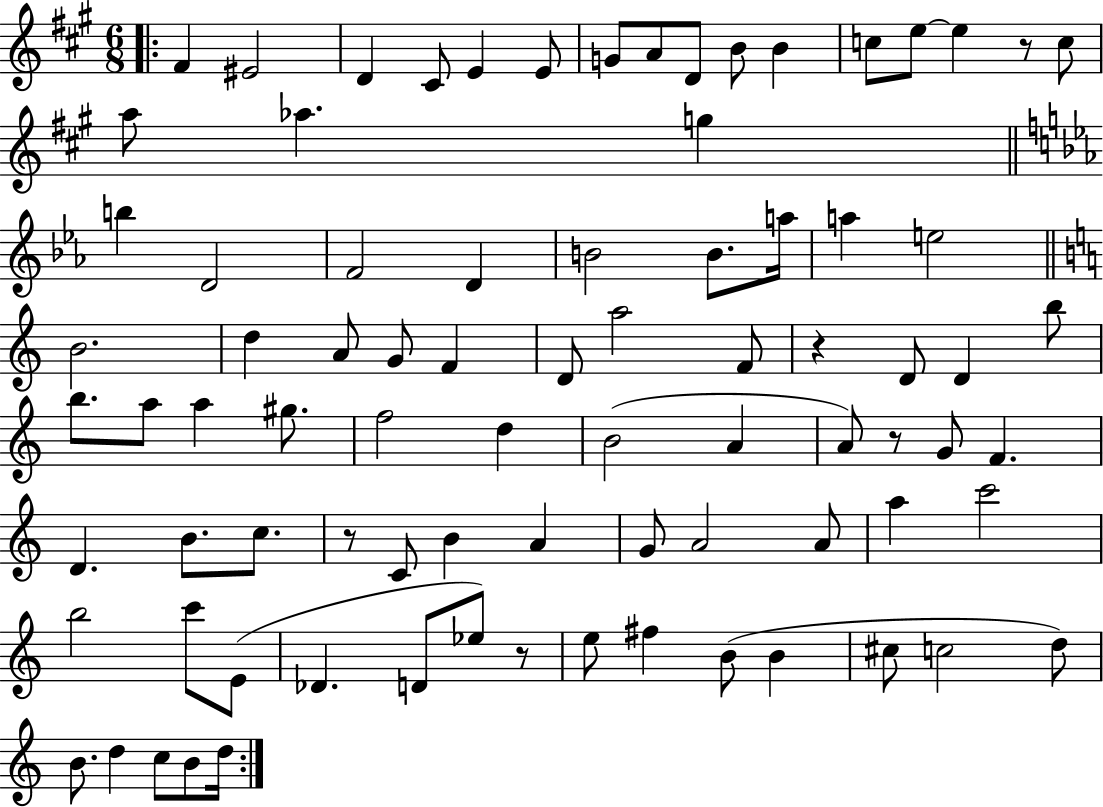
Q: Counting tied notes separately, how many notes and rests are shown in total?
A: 83